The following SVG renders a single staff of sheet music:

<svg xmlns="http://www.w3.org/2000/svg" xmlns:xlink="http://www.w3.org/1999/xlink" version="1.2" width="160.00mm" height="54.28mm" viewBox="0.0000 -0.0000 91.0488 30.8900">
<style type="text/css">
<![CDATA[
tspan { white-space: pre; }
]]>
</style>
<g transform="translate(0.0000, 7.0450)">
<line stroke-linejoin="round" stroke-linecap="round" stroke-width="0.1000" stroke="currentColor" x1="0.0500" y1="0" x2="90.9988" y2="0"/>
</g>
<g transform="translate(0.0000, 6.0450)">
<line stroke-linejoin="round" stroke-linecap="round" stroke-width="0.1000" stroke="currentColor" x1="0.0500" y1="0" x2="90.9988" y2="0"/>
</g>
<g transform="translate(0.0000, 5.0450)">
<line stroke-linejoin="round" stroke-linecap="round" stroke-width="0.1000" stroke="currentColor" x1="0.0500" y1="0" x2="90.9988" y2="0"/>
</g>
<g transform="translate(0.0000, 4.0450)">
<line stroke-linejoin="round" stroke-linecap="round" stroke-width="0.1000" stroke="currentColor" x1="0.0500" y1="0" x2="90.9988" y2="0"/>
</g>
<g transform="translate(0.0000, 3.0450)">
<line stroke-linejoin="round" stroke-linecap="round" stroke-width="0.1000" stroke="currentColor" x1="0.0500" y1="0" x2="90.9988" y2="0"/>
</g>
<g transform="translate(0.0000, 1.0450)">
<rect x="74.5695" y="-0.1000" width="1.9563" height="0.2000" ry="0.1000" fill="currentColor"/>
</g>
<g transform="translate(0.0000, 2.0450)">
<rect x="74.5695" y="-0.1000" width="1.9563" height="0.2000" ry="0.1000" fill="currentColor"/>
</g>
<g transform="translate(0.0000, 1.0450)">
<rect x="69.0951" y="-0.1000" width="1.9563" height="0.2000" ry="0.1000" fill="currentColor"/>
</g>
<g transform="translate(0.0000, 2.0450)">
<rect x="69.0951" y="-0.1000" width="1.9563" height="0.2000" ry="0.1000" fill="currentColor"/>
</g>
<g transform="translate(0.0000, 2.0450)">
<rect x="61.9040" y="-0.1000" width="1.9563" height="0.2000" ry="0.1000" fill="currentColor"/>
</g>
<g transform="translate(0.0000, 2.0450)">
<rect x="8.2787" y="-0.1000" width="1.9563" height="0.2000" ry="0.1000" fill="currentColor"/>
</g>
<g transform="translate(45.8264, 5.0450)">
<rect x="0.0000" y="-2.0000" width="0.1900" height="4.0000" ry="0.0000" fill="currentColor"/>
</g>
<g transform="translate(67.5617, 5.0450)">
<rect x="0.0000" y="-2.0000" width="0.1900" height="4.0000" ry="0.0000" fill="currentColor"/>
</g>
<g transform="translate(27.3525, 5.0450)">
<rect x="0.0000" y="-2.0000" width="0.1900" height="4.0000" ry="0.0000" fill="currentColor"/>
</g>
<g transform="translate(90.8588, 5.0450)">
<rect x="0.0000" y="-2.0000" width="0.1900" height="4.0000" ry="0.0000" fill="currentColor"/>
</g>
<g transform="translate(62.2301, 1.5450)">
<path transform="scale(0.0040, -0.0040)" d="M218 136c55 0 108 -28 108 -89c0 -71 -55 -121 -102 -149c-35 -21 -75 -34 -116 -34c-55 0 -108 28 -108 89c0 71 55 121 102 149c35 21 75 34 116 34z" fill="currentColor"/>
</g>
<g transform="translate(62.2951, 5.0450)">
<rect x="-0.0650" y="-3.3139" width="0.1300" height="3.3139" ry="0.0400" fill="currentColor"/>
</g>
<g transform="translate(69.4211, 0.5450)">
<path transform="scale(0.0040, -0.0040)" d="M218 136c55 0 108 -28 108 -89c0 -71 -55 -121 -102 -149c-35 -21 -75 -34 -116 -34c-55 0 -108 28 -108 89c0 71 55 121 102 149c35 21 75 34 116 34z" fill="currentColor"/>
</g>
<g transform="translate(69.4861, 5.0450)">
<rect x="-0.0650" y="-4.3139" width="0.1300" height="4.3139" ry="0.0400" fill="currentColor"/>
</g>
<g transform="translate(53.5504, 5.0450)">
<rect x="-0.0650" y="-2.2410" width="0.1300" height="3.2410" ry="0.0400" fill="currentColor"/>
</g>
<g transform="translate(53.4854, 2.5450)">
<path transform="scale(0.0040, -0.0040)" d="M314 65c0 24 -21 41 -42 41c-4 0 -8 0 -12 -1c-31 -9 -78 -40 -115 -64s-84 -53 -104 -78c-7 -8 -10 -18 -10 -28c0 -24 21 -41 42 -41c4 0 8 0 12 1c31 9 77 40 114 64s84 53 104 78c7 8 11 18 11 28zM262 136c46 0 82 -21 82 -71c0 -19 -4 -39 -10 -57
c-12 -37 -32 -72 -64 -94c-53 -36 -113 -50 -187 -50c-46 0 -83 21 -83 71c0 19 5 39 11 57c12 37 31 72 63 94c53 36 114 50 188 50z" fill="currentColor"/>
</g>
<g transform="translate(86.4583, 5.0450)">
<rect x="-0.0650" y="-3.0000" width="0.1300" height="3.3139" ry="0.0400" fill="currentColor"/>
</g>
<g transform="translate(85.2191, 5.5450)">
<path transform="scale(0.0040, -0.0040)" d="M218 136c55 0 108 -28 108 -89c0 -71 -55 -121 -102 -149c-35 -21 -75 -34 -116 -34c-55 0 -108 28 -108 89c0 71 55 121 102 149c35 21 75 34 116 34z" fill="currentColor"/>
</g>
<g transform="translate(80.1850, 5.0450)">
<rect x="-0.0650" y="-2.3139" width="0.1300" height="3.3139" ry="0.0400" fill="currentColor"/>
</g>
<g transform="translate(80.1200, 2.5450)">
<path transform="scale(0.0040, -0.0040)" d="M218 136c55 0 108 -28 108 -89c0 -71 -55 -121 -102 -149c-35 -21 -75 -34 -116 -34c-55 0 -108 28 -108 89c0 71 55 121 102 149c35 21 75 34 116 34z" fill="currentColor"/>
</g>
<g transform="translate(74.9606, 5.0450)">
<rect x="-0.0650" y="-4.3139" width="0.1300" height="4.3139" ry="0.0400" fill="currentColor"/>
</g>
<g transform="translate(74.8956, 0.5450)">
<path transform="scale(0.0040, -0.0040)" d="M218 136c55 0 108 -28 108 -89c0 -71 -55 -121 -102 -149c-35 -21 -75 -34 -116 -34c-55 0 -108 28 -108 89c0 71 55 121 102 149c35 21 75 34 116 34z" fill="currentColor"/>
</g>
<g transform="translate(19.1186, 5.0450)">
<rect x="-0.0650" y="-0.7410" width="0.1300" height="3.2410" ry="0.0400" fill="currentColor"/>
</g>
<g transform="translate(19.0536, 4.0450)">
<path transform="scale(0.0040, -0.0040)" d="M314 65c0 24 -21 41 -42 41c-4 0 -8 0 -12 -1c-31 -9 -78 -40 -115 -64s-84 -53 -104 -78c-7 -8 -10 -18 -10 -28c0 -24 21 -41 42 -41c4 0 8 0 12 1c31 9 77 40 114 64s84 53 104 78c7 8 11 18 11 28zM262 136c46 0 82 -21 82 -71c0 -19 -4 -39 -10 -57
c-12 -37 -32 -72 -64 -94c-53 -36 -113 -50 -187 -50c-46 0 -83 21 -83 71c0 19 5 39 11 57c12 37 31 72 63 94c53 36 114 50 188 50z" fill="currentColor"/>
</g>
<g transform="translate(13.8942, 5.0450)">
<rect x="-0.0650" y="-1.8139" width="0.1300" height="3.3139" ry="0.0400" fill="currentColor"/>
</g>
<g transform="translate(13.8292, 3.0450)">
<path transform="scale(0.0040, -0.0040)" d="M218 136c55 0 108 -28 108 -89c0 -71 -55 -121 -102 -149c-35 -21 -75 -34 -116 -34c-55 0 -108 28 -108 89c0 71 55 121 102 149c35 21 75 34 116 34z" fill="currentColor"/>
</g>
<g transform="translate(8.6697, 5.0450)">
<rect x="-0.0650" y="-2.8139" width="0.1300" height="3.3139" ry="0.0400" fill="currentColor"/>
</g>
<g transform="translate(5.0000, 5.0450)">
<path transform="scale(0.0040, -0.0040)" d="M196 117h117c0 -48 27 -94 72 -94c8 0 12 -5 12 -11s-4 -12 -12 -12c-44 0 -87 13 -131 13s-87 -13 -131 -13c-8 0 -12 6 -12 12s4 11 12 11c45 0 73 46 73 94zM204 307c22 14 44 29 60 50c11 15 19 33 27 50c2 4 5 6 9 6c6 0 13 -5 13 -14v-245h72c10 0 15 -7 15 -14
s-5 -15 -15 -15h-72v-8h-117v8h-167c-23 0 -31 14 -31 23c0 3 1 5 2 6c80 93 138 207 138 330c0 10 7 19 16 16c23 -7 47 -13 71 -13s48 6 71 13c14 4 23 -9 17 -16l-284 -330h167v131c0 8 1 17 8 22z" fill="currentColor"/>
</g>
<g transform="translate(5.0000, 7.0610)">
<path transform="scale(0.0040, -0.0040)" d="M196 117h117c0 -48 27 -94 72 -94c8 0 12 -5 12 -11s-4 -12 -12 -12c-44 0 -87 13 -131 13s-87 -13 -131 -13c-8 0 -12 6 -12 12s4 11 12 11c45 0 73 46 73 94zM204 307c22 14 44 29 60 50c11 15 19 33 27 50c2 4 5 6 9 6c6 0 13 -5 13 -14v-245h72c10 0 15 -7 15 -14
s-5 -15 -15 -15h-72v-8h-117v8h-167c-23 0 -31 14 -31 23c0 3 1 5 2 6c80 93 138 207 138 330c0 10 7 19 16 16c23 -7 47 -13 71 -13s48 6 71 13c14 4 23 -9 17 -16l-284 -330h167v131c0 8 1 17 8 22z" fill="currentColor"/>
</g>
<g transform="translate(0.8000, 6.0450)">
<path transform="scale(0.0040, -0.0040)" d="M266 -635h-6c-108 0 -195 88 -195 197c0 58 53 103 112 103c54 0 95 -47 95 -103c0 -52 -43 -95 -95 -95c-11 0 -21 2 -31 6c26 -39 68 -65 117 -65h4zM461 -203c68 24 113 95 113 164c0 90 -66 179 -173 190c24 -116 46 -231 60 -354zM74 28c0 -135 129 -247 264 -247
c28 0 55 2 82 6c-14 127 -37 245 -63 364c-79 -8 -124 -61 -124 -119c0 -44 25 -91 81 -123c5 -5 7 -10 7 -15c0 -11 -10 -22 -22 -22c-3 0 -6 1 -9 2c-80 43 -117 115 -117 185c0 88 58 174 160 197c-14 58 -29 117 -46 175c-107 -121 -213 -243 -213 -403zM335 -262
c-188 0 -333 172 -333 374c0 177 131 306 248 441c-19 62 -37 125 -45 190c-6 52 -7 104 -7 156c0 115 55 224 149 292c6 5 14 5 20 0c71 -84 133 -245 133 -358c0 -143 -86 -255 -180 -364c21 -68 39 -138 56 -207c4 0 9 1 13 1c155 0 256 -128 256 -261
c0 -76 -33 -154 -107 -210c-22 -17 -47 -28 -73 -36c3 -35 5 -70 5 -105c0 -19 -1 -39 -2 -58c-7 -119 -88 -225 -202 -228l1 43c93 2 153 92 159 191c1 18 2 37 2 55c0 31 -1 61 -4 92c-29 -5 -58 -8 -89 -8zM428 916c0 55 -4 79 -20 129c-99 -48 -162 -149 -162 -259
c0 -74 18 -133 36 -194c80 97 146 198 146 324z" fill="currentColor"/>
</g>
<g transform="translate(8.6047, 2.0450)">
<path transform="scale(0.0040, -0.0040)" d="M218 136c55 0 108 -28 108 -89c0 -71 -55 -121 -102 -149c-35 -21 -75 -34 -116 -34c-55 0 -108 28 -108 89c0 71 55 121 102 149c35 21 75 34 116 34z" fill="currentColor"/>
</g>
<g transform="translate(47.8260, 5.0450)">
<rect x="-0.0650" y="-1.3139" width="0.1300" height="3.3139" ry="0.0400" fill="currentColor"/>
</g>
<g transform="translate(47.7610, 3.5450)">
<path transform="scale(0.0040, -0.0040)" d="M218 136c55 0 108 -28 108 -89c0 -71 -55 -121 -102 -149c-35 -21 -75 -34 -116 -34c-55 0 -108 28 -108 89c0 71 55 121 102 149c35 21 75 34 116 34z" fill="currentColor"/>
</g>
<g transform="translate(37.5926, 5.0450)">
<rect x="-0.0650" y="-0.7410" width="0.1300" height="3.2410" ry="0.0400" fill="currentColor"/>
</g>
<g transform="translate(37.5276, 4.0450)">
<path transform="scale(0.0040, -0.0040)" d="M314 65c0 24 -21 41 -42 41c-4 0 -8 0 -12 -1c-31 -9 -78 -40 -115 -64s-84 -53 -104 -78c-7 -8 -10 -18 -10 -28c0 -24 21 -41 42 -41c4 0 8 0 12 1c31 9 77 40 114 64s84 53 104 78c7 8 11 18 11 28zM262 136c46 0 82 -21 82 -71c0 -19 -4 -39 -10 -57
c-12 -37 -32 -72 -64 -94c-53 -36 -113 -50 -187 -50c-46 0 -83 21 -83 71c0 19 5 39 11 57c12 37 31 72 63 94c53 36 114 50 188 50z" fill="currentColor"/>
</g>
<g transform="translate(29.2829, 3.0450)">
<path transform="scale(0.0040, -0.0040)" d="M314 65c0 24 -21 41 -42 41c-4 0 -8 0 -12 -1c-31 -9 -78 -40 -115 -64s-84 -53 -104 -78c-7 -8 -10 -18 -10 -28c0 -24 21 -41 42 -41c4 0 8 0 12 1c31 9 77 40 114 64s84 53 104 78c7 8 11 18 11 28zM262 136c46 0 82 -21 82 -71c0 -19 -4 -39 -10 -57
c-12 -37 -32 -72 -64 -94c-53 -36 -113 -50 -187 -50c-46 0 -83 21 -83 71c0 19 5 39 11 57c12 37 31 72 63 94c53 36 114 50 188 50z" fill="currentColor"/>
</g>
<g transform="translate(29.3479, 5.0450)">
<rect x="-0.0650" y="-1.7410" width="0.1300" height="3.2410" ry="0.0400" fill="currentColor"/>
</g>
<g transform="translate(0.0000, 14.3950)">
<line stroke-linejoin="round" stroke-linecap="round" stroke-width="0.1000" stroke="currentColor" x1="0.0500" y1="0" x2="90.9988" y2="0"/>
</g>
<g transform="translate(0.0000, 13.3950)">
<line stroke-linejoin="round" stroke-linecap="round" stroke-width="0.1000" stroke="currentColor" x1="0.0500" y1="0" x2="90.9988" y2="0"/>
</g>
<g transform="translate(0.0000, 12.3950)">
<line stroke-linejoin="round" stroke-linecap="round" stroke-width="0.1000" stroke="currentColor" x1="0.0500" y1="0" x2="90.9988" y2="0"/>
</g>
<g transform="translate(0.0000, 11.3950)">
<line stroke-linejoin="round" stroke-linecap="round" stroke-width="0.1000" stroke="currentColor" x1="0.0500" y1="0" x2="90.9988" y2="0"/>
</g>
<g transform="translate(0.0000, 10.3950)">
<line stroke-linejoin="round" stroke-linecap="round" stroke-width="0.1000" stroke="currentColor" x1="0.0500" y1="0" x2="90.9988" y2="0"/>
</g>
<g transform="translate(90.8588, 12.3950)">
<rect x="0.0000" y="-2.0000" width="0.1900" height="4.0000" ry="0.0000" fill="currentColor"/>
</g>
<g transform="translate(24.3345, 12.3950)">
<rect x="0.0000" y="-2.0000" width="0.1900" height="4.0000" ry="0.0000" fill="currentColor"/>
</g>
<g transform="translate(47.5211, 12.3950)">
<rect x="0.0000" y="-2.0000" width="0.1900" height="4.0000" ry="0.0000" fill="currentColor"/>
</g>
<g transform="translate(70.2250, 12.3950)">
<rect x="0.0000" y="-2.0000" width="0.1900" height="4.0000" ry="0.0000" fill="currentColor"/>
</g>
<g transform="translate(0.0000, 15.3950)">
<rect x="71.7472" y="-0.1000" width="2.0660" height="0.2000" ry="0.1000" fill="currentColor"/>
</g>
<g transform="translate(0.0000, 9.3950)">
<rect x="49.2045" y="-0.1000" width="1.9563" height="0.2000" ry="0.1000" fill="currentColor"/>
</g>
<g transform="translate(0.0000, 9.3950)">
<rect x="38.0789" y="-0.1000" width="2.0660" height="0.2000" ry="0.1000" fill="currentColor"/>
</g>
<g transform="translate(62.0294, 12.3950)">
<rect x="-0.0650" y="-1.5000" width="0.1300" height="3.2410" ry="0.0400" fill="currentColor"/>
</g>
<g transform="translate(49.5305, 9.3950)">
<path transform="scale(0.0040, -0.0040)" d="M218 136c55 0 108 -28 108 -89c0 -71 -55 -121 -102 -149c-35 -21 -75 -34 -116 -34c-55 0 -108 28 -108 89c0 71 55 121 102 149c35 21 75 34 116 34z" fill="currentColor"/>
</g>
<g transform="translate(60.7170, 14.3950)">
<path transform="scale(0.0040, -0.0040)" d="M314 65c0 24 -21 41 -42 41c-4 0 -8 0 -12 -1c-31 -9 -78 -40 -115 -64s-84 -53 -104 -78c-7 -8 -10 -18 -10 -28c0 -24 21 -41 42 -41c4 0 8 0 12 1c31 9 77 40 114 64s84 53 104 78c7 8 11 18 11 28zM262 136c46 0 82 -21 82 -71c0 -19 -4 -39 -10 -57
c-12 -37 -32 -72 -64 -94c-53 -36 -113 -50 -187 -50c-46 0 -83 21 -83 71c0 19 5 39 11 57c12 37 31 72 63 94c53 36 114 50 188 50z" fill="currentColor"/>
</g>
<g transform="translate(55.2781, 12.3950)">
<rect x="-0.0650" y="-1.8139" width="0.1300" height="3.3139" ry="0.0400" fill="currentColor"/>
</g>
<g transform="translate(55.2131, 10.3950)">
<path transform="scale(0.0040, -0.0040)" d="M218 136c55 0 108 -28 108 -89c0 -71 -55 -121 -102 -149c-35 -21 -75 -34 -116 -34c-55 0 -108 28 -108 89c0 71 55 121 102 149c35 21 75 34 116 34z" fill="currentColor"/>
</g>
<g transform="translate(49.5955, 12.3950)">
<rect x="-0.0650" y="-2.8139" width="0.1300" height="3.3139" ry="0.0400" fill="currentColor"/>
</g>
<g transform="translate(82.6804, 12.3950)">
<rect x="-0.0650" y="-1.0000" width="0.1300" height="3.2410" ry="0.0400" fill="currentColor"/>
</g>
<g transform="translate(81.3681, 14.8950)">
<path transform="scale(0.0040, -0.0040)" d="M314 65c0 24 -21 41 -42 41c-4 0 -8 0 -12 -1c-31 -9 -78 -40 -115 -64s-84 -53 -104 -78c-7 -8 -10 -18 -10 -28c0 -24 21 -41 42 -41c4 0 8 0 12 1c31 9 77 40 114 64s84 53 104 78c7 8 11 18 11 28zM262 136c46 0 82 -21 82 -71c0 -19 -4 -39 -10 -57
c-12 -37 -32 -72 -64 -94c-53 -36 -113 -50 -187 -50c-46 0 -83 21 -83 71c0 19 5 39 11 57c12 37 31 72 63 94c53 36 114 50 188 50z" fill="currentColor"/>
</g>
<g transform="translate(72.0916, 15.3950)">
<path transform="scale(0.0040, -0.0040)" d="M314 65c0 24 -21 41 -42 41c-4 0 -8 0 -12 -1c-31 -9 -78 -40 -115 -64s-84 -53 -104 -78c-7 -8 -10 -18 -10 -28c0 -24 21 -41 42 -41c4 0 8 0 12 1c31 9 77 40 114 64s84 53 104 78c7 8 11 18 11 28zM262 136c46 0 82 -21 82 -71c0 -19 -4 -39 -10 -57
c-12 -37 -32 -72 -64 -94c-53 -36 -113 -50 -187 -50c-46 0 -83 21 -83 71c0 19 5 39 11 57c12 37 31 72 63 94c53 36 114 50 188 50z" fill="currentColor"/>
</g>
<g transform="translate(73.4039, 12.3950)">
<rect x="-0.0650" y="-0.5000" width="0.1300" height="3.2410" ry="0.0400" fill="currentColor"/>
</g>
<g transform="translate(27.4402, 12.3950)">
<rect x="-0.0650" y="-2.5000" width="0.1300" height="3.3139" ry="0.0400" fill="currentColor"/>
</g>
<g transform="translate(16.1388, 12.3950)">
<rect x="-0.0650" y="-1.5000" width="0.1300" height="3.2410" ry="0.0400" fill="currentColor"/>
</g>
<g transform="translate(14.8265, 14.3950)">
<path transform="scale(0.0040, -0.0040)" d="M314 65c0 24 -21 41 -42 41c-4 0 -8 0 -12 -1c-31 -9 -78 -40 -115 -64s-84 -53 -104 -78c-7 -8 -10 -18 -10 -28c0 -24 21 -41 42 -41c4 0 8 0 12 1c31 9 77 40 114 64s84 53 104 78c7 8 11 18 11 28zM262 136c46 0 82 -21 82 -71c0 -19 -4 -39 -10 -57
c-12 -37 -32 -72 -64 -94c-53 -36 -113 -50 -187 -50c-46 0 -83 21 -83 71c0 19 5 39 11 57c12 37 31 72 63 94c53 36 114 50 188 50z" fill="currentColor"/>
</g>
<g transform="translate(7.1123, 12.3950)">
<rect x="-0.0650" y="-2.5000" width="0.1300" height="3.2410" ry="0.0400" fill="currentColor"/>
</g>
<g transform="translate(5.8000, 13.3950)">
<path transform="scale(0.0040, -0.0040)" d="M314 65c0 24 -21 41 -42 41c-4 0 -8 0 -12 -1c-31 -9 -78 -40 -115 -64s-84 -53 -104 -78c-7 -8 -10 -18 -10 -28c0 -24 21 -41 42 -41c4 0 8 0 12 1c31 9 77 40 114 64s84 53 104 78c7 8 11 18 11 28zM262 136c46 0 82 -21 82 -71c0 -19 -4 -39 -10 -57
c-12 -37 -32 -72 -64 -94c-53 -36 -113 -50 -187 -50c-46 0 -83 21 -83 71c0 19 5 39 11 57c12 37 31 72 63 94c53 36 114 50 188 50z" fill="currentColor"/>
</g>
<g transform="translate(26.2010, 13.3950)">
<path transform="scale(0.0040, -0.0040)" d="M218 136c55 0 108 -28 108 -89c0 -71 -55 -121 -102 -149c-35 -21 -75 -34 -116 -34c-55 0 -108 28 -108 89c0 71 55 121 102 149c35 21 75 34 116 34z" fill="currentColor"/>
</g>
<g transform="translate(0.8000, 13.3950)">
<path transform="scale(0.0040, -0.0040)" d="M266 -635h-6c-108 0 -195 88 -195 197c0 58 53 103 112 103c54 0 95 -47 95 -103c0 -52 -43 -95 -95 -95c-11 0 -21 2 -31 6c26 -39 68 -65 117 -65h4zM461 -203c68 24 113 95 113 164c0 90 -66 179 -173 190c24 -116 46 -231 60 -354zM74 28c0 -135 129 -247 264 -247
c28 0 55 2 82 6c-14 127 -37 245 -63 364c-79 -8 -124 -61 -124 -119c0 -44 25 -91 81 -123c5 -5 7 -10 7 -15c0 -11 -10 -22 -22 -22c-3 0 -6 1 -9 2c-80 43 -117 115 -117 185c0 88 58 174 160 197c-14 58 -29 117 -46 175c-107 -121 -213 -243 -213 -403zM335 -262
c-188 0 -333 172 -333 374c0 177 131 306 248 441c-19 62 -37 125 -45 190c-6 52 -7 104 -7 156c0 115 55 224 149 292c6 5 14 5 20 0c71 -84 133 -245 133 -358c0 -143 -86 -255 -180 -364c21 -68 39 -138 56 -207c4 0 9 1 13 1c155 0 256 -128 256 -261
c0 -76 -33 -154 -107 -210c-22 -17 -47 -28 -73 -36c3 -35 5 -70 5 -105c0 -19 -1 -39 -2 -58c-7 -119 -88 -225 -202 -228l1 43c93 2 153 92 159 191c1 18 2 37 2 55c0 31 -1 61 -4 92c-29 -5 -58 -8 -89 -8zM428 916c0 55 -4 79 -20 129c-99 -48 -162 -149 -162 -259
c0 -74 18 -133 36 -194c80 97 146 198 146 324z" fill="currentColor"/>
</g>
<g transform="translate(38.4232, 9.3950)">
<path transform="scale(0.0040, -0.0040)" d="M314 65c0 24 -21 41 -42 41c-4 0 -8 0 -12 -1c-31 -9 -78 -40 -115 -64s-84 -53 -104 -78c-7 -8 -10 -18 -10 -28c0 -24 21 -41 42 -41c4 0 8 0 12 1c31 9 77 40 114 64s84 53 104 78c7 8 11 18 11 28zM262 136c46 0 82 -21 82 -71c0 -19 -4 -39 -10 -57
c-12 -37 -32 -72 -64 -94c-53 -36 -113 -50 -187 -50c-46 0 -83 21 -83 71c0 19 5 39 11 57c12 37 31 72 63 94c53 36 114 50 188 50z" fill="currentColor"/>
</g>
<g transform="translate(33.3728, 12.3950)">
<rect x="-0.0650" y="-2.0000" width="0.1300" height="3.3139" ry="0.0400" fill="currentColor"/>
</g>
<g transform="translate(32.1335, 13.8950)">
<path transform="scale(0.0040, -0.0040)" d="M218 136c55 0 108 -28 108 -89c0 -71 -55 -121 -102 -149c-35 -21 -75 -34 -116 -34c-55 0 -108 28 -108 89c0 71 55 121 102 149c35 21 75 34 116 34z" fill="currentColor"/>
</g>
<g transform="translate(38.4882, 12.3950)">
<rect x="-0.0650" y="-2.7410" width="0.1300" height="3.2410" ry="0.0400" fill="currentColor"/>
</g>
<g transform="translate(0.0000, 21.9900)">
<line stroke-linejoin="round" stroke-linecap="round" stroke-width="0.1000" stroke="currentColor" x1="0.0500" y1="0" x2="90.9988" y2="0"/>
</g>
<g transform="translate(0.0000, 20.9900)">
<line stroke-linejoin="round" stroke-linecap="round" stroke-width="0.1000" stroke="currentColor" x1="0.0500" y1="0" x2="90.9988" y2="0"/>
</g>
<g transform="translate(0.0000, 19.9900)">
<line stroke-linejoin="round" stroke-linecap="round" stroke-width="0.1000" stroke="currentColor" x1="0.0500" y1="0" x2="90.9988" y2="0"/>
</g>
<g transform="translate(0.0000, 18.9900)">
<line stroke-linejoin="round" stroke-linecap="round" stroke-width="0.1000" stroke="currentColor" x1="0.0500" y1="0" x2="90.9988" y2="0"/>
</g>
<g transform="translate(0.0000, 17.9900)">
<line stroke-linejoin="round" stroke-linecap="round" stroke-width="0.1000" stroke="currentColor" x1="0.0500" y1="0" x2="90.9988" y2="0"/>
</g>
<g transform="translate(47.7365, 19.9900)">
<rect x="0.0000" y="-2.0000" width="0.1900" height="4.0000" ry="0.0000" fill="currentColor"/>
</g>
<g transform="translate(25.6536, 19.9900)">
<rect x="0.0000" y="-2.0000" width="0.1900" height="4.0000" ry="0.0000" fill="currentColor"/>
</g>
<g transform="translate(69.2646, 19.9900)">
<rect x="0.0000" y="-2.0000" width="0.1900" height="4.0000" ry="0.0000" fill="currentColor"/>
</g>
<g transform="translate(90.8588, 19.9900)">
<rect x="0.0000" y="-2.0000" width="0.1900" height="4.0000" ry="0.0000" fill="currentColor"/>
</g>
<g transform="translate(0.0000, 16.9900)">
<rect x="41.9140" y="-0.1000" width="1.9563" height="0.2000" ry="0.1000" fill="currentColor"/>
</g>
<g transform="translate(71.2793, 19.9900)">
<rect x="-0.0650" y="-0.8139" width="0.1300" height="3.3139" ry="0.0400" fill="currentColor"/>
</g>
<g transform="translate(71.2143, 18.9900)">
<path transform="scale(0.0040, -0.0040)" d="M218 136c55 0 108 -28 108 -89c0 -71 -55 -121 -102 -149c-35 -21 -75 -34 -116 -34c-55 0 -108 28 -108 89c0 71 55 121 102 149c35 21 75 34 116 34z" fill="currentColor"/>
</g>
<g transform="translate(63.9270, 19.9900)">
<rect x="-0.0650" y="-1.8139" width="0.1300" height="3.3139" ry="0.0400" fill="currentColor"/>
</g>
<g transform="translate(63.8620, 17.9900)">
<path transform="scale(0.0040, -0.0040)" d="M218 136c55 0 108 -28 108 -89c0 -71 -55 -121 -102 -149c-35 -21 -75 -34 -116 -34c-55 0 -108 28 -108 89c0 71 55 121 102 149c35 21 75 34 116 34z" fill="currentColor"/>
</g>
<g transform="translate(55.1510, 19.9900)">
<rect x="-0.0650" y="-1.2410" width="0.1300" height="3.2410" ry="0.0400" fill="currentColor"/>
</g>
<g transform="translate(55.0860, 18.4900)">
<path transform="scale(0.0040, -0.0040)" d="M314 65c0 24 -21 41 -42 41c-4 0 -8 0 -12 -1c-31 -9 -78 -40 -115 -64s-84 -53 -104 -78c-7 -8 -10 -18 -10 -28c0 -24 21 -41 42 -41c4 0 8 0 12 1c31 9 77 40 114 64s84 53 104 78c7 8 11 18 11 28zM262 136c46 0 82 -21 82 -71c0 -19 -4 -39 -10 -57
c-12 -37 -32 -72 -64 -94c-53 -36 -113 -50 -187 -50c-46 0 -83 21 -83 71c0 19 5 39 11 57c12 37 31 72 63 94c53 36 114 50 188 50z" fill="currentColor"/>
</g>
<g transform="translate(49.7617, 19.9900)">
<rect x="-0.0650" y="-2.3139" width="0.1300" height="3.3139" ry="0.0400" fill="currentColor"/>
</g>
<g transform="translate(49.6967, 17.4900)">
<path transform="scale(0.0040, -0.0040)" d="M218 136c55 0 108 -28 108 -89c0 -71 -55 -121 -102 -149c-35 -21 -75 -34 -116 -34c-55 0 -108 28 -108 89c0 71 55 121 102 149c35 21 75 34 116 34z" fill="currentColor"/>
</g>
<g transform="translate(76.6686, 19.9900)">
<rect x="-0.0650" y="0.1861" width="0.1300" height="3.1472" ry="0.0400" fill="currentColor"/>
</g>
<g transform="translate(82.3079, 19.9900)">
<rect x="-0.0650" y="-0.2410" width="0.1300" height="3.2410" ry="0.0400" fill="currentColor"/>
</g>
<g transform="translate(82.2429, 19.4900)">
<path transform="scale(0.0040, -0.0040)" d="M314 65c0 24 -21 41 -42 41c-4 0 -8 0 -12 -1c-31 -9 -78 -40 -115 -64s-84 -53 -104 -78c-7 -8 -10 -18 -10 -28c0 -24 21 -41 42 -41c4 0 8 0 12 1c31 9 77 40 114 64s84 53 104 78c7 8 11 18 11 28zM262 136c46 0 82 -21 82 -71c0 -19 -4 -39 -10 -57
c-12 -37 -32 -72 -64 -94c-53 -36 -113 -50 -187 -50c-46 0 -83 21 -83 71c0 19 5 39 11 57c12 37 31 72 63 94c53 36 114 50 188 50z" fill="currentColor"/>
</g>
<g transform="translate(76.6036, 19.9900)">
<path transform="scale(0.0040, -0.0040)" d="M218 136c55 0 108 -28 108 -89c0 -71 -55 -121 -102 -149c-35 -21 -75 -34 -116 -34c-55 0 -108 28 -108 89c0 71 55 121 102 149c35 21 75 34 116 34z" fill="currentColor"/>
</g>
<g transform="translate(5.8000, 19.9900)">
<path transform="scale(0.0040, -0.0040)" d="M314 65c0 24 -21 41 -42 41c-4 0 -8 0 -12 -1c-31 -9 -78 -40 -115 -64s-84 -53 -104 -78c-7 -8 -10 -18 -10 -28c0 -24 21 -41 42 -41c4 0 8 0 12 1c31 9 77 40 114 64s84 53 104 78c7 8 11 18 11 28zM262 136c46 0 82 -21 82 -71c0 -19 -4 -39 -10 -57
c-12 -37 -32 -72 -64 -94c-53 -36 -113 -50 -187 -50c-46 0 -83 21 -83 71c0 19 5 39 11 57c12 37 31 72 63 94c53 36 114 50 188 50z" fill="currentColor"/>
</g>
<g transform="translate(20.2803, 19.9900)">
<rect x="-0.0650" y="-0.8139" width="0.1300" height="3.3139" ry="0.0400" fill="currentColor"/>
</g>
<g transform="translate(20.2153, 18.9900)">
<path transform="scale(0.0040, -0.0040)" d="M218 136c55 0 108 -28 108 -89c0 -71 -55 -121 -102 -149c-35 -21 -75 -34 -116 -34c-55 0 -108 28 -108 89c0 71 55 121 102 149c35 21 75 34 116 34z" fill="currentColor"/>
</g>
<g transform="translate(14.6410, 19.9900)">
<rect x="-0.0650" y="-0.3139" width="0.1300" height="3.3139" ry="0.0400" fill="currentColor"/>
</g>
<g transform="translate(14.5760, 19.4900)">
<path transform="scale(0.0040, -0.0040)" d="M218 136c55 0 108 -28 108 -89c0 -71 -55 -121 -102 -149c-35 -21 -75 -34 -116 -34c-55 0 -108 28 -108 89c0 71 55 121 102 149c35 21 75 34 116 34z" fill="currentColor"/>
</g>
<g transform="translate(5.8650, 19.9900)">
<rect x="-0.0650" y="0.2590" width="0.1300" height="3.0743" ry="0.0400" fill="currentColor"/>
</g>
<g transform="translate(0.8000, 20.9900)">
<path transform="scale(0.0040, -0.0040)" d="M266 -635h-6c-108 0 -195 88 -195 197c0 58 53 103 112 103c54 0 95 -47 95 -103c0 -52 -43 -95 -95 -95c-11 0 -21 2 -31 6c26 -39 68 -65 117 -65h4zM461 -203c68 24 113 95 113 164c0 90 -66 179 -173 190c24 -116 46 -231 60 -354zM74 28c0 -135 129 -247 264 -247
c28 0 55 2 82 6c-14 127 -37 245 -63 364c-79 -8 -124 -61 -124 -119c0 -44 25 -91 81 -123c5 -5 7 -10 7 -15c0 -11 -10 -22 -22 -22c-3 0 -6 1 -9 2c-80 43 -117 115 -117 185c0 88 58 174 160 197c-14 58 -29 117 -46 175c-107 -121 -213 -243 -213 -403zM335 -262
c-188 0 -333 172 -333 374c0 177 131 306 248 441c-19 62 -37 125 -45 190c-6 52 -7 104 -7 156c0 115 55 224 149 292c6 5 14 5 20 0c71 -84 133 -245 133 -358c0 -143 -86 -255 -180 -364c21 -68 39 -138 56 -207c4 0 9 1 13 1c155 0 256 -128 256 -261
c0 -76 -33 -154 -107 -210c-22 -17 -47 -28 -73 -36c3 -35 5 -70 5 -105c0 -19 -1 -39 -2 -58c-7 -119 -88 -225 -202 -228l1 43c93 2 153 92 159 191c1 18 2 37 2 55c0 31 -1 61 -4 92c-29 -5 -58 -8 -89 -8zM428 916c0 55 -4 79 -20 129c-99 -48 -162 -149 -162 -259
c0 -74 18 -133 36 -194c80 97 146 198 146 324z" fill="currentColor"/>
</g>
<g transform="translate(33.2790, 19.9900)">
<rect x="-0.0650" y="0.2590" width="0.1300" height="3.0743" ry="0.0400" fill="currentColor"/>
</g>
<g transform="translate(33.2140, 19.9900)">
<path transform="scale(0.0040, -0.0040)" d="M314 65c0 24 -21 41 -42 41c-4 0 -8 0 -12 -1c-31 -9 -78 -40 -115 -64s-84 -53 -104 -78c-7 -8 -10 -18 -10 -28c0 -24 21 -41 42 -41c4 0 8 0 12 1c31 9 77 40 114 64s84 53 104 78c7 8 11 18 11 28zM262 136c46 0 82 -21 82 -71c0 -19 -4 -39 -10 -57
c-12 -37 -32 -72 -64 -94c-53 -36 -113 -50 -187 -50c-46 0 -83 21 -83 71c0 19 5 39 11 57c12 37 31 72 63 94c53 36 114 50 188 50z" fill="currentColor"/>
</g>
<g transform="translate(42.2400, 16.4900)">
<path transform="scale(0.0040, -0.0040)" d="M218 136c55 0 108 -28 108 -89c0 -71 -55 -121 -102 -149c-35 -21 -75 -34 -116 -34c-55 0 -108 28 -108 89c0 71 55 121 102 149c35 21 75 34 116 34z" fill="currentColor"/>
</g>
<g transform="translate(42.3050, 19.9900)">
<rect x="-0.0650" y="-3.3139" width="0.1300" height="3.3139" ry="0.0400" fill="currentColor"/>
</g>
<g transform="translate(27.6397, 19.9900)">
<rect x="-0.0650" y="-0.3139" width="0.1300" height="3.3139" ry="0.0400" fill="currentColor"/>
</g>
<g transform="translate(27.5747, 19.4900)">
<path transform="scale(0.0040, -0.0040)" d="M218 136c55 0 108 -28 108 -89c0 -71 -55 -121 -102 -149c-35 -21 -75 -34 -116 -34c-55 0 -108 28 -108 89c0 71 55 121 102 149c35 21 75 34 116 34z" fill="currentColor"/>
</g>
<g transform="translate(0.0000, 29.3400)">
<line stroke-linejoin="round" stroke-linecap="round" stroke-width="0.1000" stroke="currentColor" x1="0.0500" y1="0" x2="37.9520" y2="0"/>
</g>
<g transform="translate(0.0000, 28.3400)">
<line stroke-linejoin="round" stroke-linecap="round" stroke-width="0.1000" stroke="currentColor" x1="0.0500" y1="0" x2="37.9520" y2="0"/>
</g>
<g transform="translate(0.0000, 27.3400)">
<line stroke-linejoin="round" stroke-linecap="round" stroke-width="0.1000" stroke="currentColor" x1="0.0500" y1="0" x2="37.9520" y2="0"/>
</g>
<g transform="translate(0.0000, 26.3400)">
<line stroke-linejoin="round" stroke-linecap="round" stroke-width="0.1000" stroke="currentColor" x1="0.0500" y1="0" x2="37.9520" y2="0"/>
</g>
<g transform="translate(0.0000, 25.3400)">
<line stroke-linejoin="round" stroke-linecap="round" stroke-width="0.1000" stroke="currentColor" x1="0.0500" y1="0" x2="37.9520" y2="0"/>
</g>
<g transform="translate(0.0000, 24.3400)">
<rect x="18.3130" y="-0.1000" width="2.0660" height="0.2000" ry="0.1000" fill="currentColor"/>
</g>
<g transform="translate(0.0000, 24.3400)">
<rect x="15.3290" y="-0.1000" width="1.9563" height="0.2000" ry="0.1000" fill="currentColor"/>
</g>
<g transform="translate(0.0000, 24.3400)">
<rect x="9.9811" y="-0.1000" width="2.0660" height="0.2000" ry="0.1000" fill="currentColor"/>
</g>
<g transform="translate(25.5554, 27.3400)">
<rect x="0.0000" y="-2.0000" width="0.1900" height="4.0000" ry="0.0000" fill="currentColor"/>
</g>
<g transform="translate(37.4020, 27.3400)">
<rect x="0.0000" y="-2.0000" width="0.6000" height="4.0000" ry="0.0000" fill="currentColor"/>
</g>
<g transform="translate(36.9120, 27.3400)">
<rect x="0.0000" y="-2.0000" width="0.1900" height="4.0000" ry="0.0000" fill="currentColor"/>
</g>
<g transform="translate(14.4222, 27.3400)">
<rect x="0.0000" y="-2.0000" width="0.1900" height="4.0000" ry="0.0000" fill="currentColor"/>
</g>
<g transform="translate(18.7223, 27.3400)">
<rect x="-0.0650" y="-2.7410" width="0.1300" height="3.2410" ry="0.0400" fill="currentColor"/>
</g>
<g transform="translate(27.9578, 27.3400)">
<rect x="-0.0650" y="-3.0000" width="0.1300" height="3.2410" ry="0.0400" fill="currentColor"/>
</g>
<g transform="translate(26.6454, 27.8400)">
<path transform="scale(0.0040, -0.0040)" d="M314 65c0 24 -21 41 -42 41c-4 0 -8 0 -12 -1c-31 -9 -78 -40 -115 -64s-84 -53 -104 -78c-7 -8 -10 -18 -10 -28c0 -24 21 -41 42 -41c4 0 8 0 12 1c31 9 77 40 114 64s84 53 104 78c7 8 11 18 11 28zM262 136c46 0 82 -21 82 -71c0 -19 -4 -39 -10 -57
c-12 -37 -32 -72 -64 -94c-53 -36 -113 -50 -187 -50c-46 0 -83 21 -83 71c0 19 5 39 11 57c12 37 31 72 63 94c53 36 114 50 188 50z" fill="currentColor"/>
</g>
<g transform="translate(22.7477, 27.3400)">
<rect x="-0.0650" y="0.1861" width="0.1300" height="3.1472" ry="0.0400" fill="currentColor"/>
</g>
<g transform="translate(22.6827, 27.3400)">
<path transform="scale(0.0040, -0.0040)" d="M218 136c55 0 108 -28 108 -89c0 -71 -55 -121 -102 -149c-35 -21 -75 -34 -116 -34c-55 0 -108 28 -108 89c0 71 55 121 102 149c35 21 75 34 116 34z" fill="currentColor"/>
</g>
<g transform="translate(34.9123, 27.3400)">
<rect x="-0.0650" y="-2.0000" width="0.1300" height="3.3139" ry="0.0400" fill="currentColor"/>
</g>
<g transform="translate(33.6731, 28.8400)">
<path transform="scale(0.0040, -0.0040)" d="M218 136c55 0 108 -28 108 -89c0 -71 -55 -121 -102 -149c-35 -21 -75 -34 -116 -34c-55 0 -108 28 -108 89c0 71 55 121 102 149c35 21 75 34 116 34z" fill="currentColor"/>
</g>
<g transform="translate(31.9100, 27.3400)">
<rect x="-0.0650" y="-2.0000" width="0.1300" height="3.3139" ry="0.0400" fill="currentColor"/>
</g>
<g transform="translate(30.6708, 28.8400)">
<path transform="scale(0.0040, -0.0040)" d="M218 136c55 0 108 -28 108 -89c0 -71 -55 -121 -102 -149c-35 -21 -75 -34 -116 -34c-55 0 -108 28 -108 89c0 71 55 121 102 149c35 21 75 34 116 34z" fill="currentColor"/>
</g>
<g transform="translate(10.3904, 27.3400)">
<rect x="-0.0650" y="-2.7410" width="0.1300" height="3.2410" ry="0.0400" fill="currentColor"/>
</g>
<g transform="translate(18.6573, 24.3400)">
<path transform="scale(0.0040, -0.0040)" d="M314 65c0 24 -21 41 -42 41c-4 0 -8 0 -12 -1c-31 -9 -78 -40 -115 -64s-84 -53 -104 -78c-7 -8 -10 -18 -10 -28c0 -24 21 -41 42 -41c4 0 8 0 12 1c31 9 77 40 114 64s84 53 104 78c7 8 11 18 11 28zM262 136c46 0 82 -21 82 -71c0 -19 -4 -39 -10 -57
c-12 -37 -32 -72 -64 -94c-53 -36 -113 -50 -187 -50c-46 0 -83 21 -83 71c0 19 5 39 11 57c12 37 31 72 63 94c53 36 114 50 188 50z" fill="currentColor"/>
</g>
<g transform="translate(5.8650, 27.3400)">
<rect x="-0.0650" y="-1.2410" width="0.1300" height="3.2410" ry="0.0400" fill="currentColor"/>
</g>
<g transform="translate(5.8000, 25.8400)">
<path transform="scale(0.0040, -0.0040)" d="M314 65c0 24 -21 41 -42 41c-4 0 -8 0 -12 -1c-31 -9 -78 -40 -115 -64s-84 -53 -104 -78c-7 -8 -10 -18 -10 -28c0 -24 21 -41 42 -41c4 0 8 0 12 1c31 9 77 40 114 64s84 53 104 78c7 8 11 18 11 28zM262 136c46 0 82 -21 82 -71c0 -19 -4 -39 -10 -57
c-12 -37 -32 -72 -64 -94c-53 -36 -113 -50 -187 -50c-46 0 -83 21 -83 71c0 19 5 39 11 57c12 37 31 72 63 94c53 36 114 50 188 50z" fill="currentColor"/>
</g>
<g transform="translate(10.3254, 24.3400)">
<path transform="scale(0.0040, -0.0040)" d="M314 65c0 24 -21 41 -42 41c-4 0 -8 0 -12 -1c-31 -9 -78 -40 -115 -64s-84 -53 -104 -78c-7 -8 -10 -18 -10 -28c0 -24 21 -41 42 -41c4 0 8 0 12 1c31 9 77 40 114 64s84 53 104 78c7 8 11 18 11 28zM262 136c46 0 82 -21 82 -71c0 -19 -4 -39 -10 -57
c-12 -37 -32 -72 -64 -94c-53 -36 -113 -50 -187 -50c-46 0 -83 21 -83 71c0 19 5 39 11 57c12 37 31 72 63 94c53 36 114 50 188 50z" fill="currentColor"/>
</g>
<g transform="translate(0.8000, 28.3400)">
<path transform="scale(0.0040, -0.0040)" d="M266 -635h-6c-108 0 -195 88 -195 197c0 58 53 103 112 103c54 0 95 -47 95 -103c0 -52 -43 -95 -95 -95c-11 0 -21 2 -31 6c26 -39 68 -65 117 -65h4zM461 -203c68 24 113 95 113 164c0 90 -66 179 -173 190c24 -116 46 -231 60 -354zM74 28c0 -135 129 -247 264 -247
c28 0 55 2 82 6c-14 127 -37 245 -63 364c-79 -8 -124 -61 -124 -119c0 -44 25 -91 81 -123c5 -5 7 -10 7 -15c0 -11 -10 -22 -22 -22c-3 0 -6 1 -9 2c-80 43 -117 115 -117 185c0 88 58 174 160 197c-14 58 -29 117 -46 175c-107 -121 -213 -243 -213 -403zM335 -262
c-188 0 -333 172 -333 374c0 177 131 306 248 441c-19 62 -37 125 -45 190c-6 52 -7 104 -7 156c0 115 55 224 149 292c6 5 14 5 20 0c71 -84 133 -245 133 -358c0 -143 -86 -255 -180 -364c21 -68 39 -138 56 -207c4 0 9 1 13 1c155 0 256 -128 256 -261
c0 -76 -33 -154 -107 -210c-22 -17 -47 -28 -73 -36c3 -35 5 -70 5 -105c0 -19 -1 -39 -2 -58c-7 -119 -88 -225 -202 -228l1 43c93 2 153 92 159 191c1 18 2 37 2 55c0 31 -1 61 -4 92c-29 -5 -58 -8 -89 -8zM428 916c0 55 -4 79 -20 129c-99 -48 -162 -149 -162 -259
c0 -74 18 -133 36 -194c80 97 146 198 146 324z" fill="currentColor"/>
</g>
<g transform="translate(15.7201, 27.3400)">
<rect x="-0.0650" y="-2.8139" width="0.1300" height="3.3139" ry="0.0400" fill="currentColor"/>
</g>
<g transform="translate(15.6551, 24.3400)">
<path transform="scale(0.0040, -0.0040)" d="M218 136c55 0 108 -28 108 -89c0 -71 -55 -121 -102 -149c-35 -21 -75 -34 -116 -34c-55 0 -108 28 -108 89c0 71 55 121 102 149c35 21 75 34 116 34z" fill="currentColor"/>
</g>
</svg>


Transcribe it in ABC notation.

X:1
T:
M:4/4
L:1/8
K:C
a2 f2 d4 | f4 d4 | e2 g4 b2 | d'2 d'2 g2 A2 |
G4 E4 | G2 F2 a4 | a2 f2 E4 | C4 D4 |
B4 c2 d2 | c2 B4 b2 | g2 e4 f2 | d2 B2 c4 |
e4 a4 | a2 a4 B2 | A4 F2 F2 |]